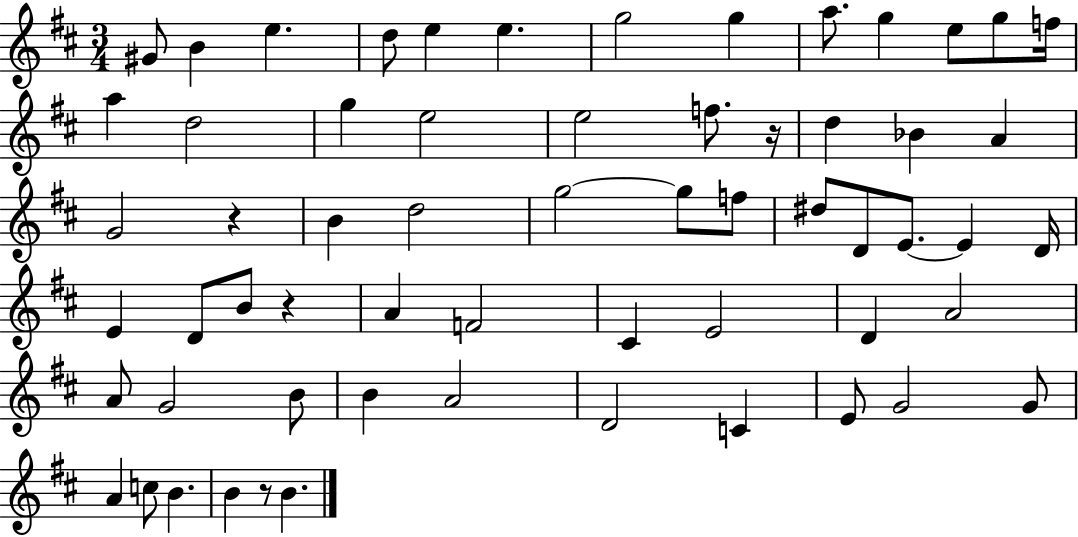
G#4/e B4/q E5/q. D5/e E5/q E5/q. G5/h G5/q A5/e. G5/q E5/e G5/e F5/s A5/q D5/h G5/q E5/h E5/h F5/e. R/s D5/q Bb4/q A4/q G4/h R/q B4/q D5/h G5/h G5/e F5/e D#5/e D4/e E4/e. E4/q D4/s E4/q D4/e B4/e R/q A4/q F4/h C#4/q E4/h D4/q A4/h A4/e G4/h B4/e B4/q A4/h D4/h C4/q E4/e G4/h G4/e A4/q C5/e B4/q. B4/q R/e B4/q.